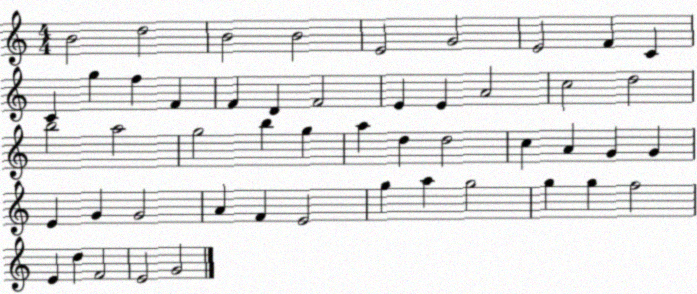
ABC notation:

X:1
T:
M:4/4
L:1/8
K:C
B4 d4 | B4 B4 | E4 G4 | E4 F2 C2 |
C2 g2 f2 F2 | F2 D2 F4 | E2 E2 A4 | c4 d4 |
b4 a4 | g4 b2 g2 | a2 d2 d4 | c2 A2 G2 G2 |
E2 G2 G4 | A2 F2 E4 | g2 a2 g4 | g2 g2 f4 |
E2 d2 F4 | E4 G4 |]